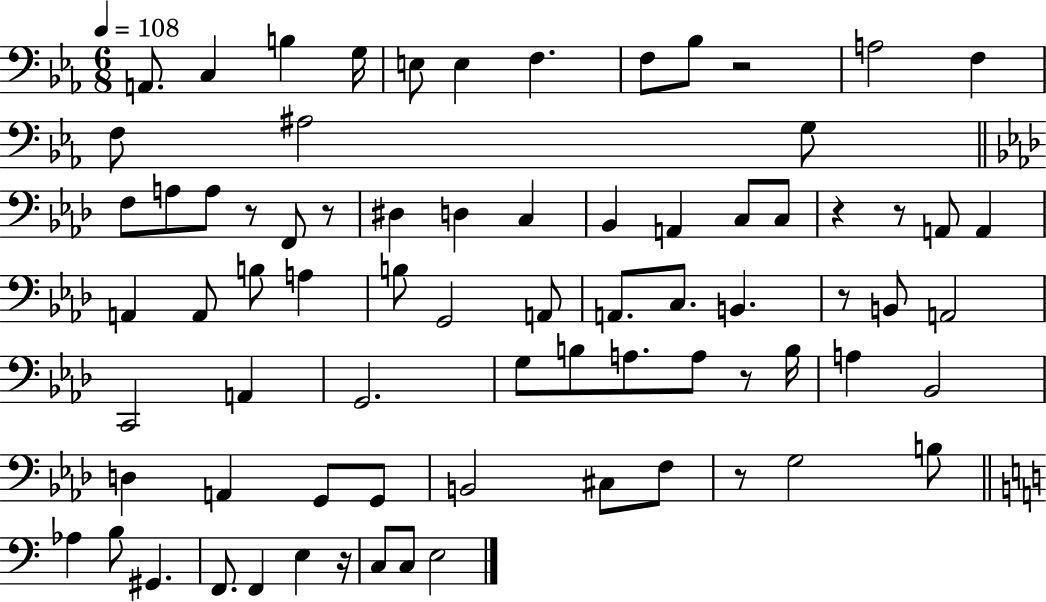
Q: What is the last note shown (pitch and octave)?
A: E3